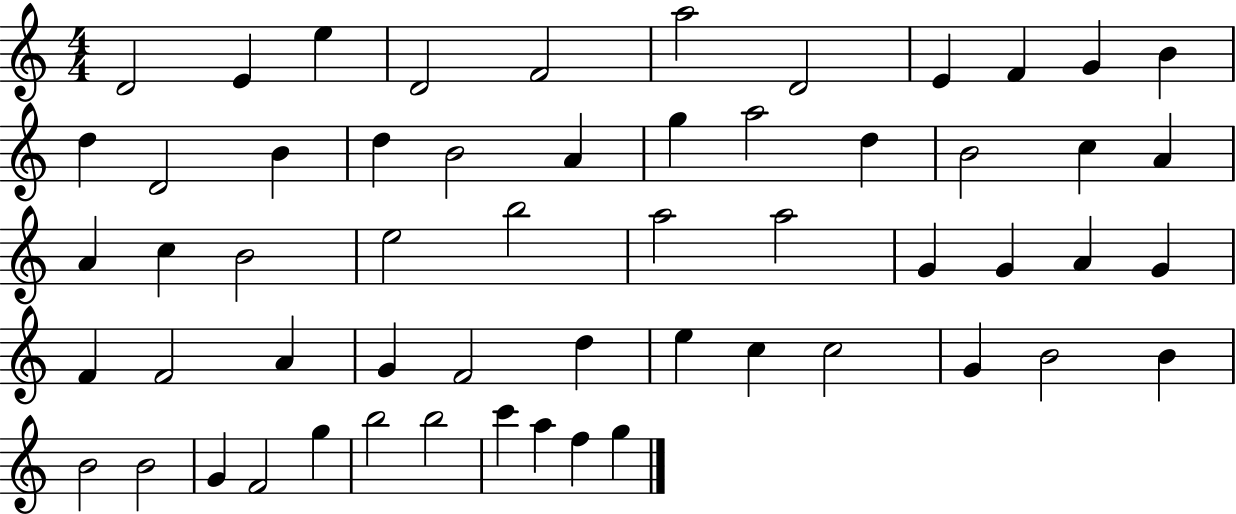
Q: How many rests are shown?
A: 0